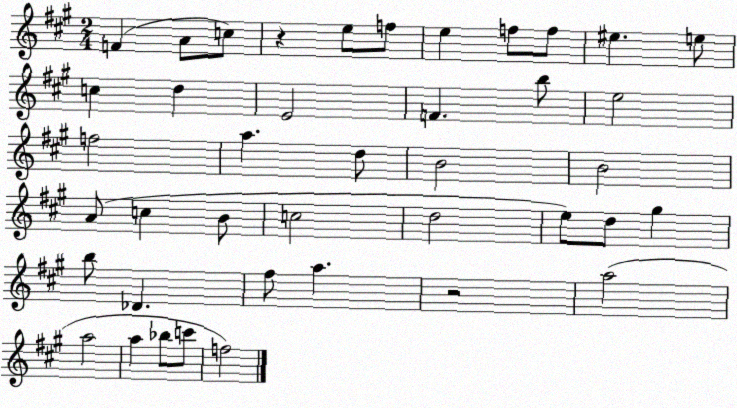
X:1
T:
M:2/4
L:1/8
K:A
(=F2 A =c) | z2 e =f | e2 =f =f | ^e3 =e |
=c2 d2 | E4 | =F3 b | e4 |
=f4 | a3 d | B4 | B4 |
(A =c2 B | =c4 | d4 | e) d g2 |
b _D3 | f a3 | z4 | (a4 |
a4 | a2 _b =c' | =f4) |]